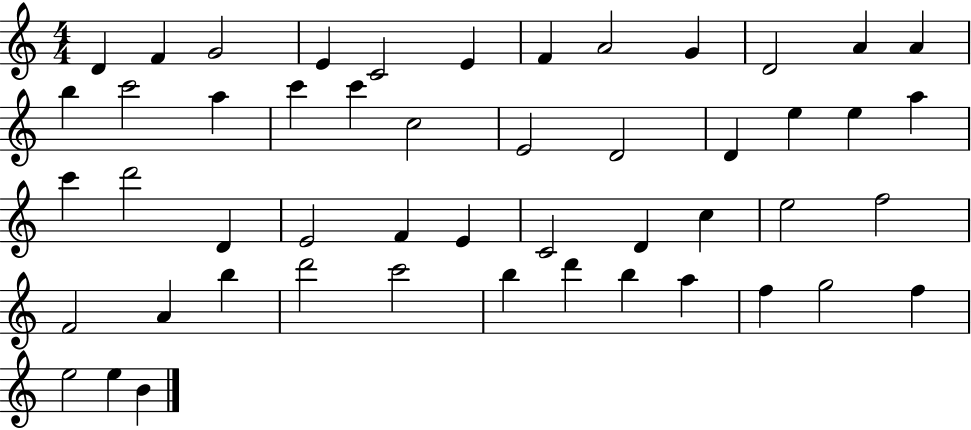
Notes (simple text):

D4/q F4/q G4/h E4/q C4/h E4/q F4/q A4/h G4/q D4/h A4/q A4/q B5/q C6/h A5/q C6/q C6/q C5/h E4/h D4/h D4/q E5/q E5/q A5/q C6/q D6/h D4/q E4/h F4/q E4/q C4/h D4/q C5/q E5/h F5/h F4/h A4/q B5/q D6/h C6/h B5/q D6/q B5/q A5/q F5/q G5/h F5/q E5/h E5/q B4/q